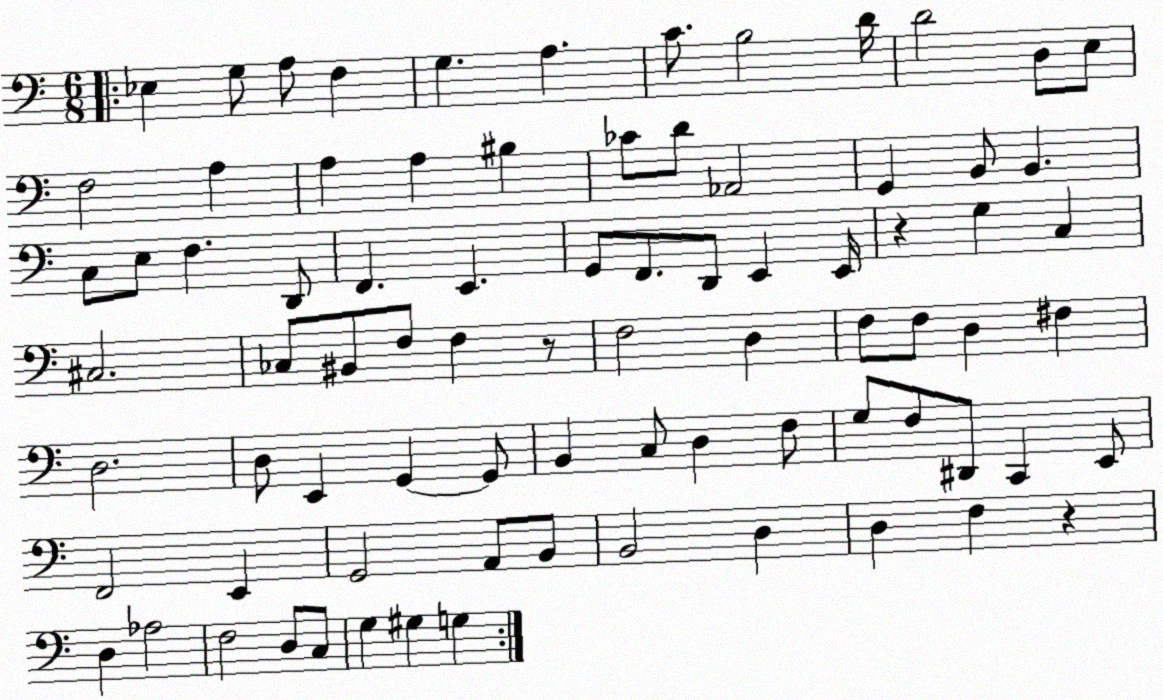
X:1
T:
M:6/8
L:1/8
K:C clef=bass
|: _E,2 G, A, F,2 | G,3 A,3 | C3/2 B,4 D/2 | D4 D, E, |
F,4 A,2 | A,2 A,2 ^B,2 | _C D _A,,4 | G,,2 B,, B,,3 |
C, E, F,3 D,, | F,,3 E,,3 | G,, F,,3/2 D,, E,,2 E,,/2 | z2 G,2 C,2 |
^C,6 | _C, ^B,, F, F,2 z | F,4 D,2 | F, F, D,2 ^F,2 |
D,6 | D, E,,2 G,,2- G,, | B,,2 C, D,2 F, | G, F, ^D,, C,,2 E,, |
F,,4 E,,2 | G,,4 A,, B,, | B,,4 D,2 | D,2 F,2 z2 |
D,2 _A,4 | F,4 D, C, | G,2 ^G,2 =G,2 :|